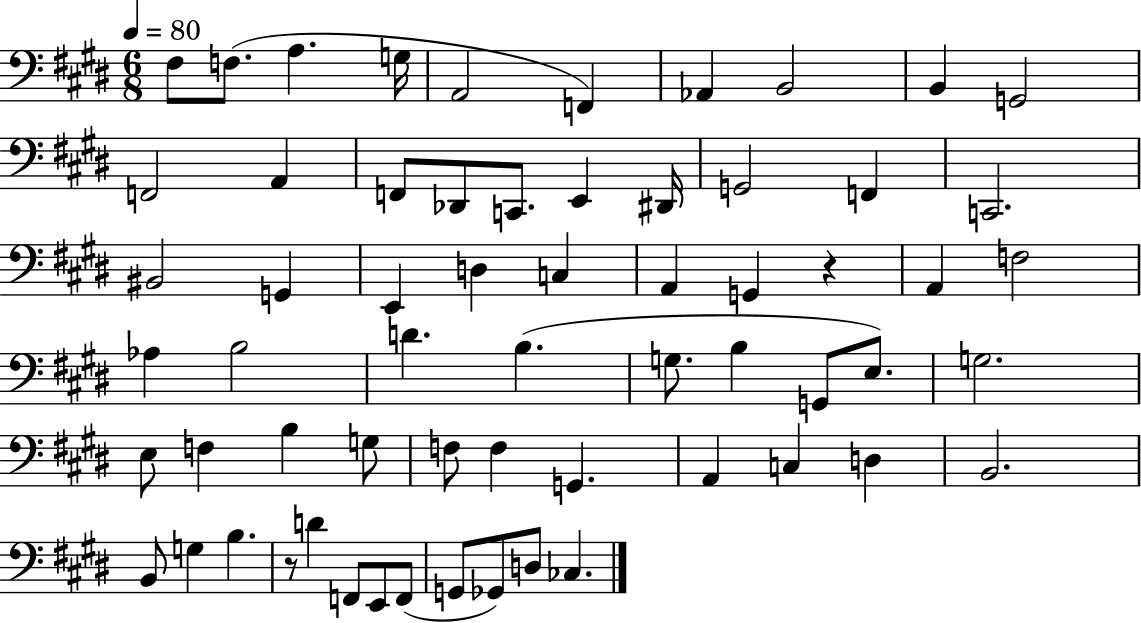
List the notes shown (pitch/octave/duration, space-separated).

F#3/e F3/e. A3/q. G3/s A2/h F2/q Ab2/q B2/h B2/q G2/h F2/h A2/q F2/e Db2/e C2/e. E2/q D#2/s G2/h F2/q C2/h. B#2/h G2/q E2/q D3/q C3/q A2/q G2/q R/q A2/q F3/h Ab3/q B3/h D4/q. B3/q. G3/e. B3/q G2/e E3/e. G3/h. E3/e F3/q B3/q G3/e F3/e F3/q G2/q. A2/q C3/q D3/q B2/h. B2/e G3/q B3/q. R/e D4/q F2/e E2/e F2/e G2/e Gb2/e D3/e Cb3/q.